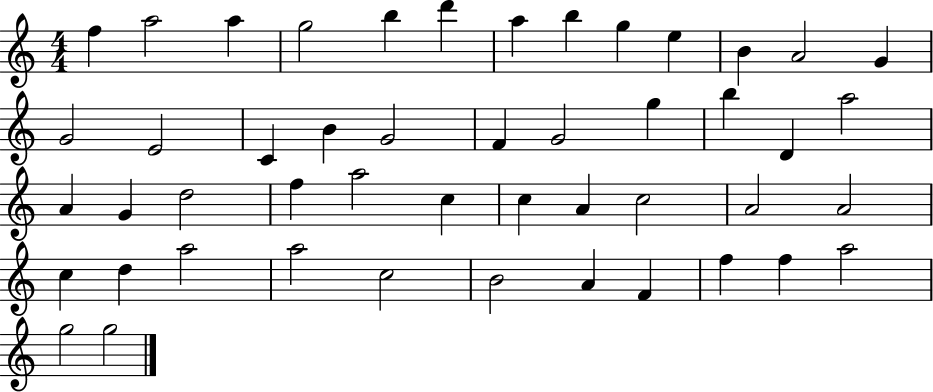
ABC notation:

X:1
T:
M:4/4
L:1/8
K:C
f2 a4 a2 | g4 b2 d'2 | a2 b2 g2 e2 | B2 A4 G2 |
G4 E4 | C2 B2 G4 | F2 G4 g2 | b2 D2 a4 |
A2 G2 d4 | f2 a4 c2 | c2 A2 c4 | A4 A4 |
c2 d2 a4 | a4 c4 | B4 A2 F2 | f2 f2 a4 |
g4 g4 |]